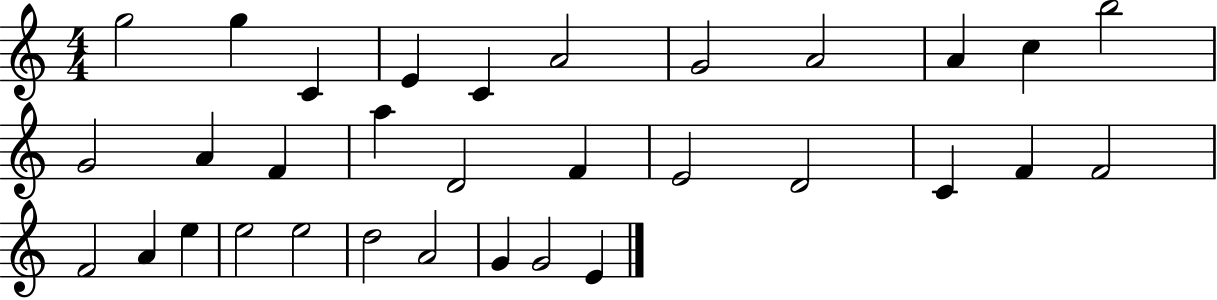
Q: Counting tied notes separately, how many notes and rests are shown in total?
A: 32